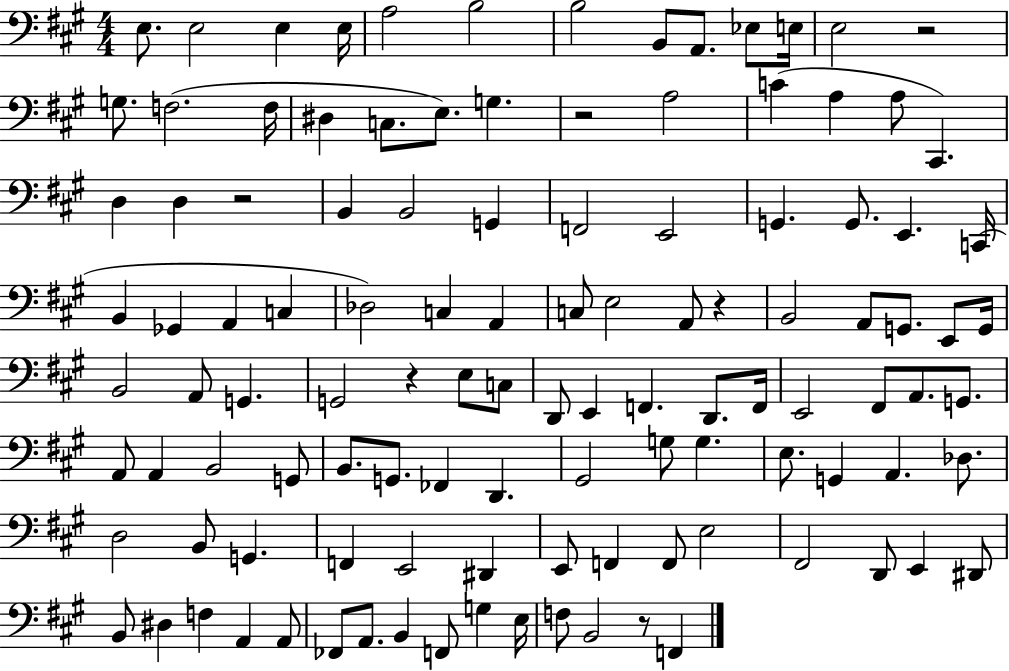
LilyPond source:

{
  \clef bass
  \numericTimeSignature
  \time 4/4
  \key a \major
  e8. e2 e4 e16 | a2 b2 | b2 b,8 a,8. ees8 e16 | e2 r2 | \break g8. f2.( f16 | dis4 c8. e8.) g4. | r2 a2 | c'4( a4 a8 cis,4.) | \break d4 d4 r2 | b,4 b,2 g,4 | f,2 e,2 | g,4. g,8. e,4. c,16( | \break b,4 ges,4 a,4 c4 | des2) c4 a,4 | c8 e2 a,8 r4 | b,2 a,8 g,8. e,8 g,16 | \break b,2 a,8 g,4. | g,2 r4 e8 c8 | d,8 e,4 f,4. d,8. f,16 | e,2 fis,8 a,8. g,8. | \break a,8 a,4 b,2 g,8 | b,8. g,8. fes,4 d,4. | gis,2 g8 g4. | e8. g,4 a,4. des8. | \break d2 b,8 g,4. | f,4 e,2 dis,4 | e,8 f,4 f,8 e2 | fis,2 d,8 e,4 dis,8 | \break b,8 dis4 f4 a,4 a,8 | fes,8 a,8. b,4 f,8 g4 e16 | f8 b,2 r8 f,4 | \bar "|."
}